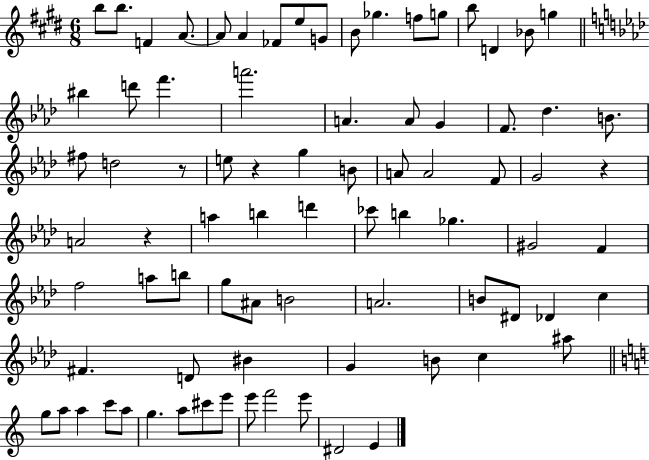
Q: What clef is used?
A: treble